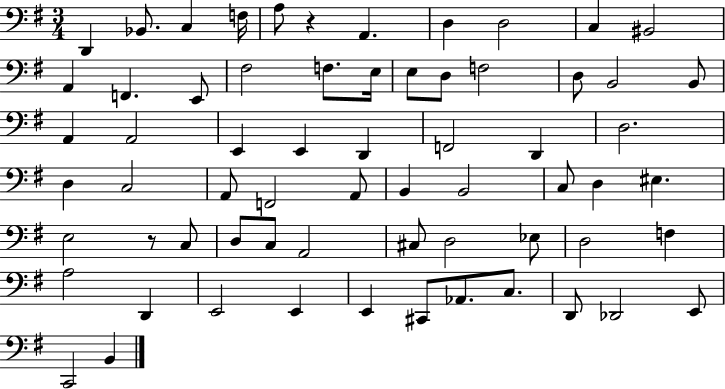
D2/q Bb2/e. C3/q F3/s A3/e R/q A2/q. D3/q D3/h C3/q B#2/h A2/q F2/q. E2/e F#3/h F3/e. E3/s E3/e D3/e F3/h D3/e B2/h B2/e A2/q A2/h E2/q E2/q D2/q F2/h D2/q D3/h. D3/q C3/h A2/e F2/h A2/e B2/q B2/h C3/e D3/q E#3/q. E3/h R/e C3/e D3/e C3/e A2/h C#3/e D3/h Eb3/e D3/h F3/q A3/h D2/q E2/h E2/q E2/q C#2/e Ab2/e. C3/e. D2/e Db2/h E2/e C2/h B2/q